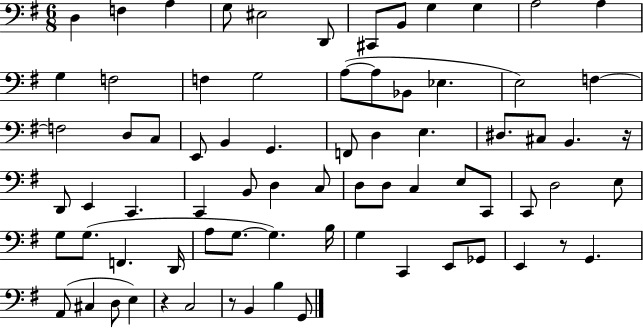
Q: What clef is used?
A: bass